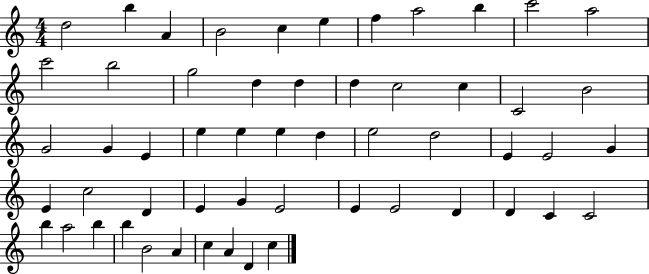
D5/h B5/q A4/q B4/h C5/q E5/q F5/q A5/h B5/q C6/h A5/h C6/h B5/h G5/h D5/q D5/q D5/q C5/h C5/q C4/h B4/h G4/h G4/q E4/q E5/q E5/q E5/q D5/q E5/h D5/h E4/q E4/h G4/q E4/q C5/h D4/q E4/q G4/q E4/h E4/q E4/h D4/q D4/q C4/q C4/h B5/q A5/h B5/q B5/q B4/h A4/q C5/q A4/q D4/q C5/q